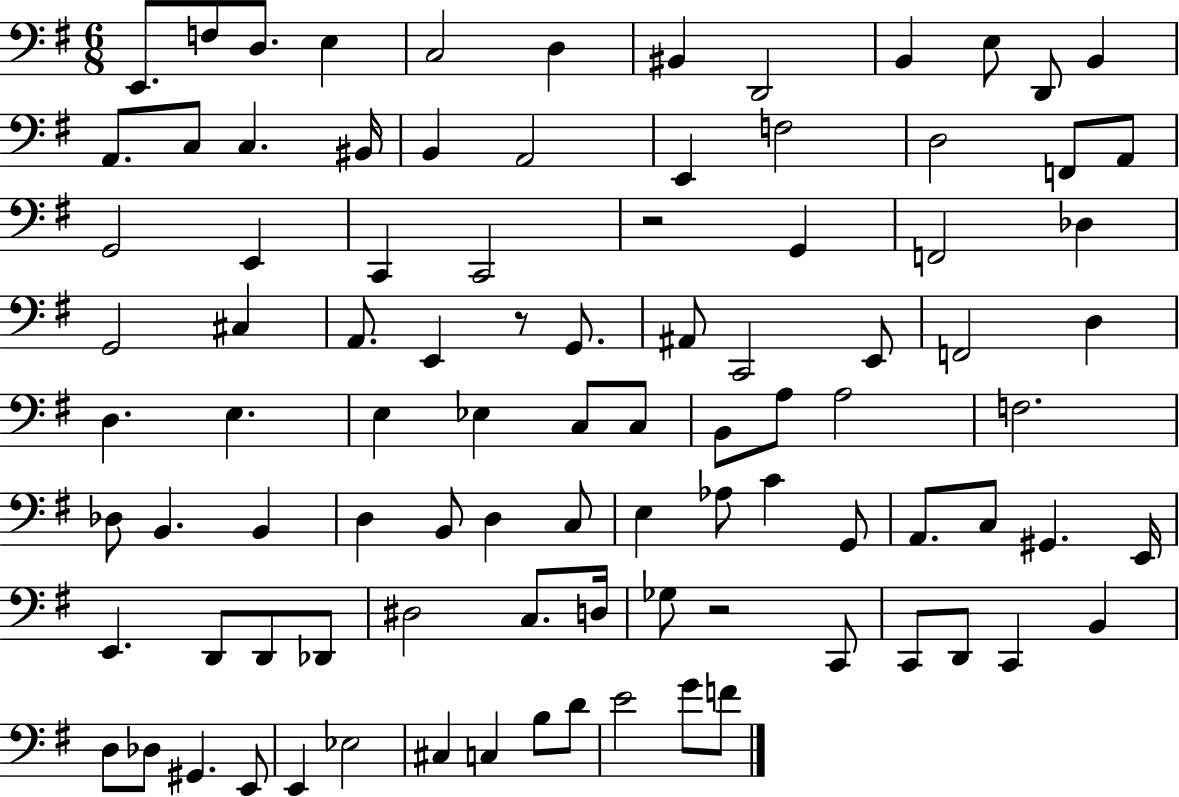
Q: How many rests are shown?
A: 3